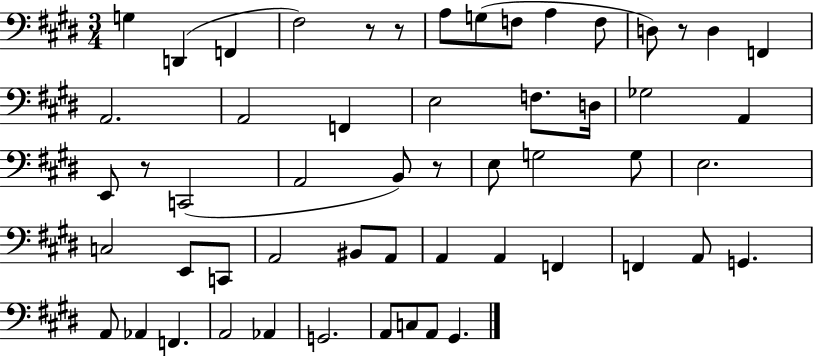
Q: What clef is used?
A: bass